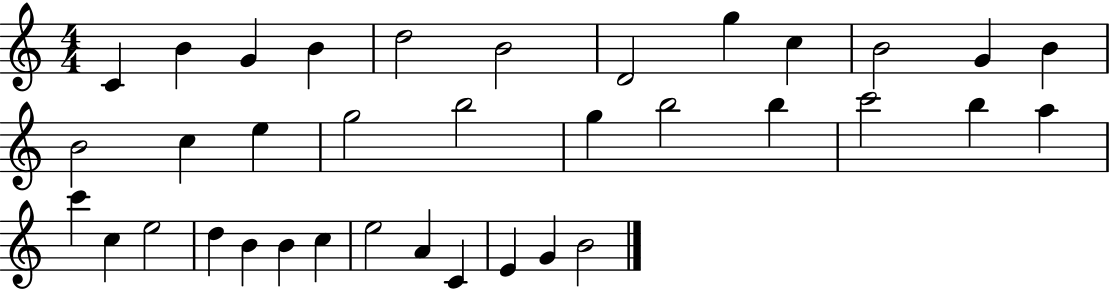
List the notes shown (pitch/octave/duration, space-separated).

C4/q B4/q G4/q B4/q D5/h B4/h D4/h G5/q C5/q B4/h G4/q B4/q B4/h C5/q E5/q G5/h B5/h G5/q B5/h B5/q C6/h B5/q A5/q C6/q C5/q E5/h D5/q B4/q B4/q C5/q E5/h A4/q C4/q E4/q G4/q B4/h